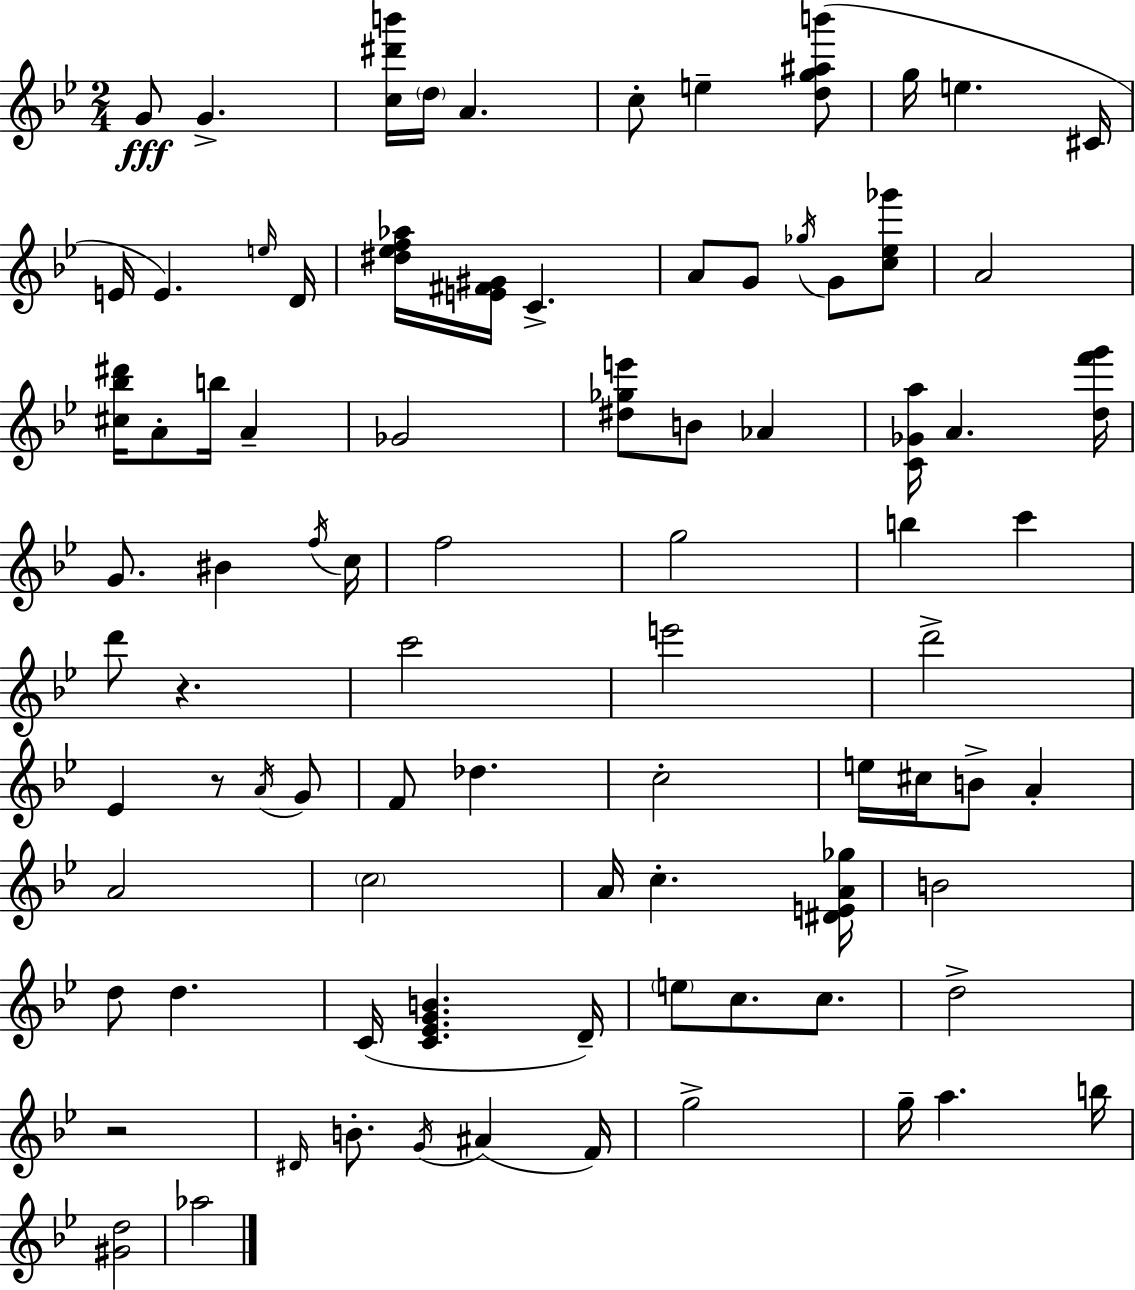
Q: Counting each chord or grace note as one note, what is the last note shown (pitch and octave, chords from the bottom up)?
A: Ab5